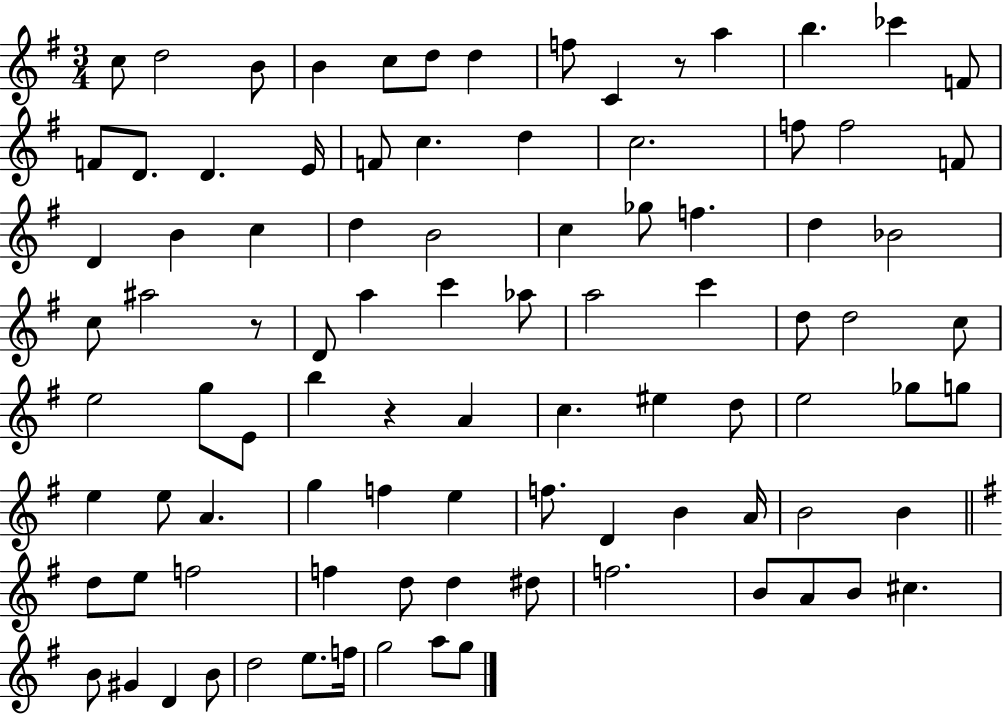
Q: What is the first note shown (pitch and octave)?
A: C5